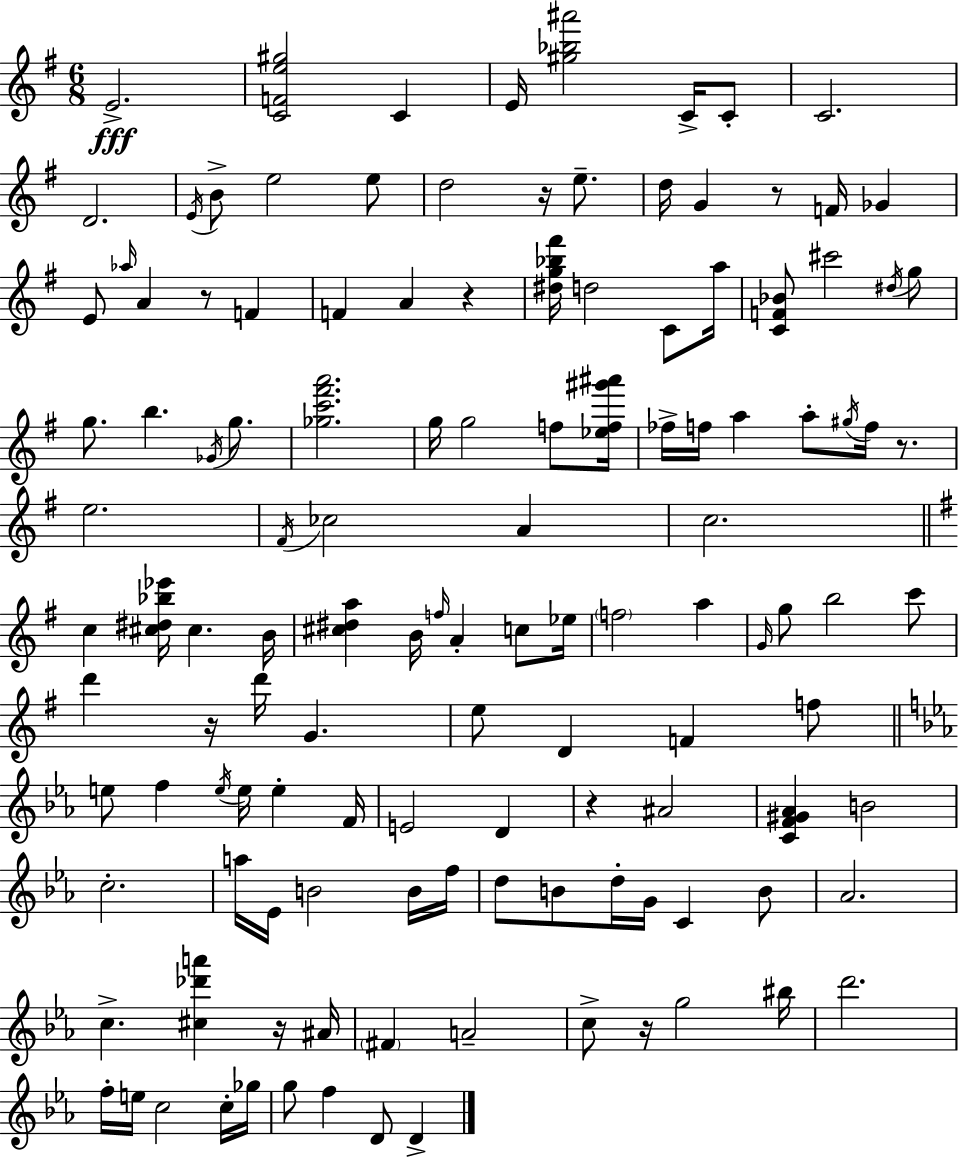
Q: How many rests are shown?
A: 9